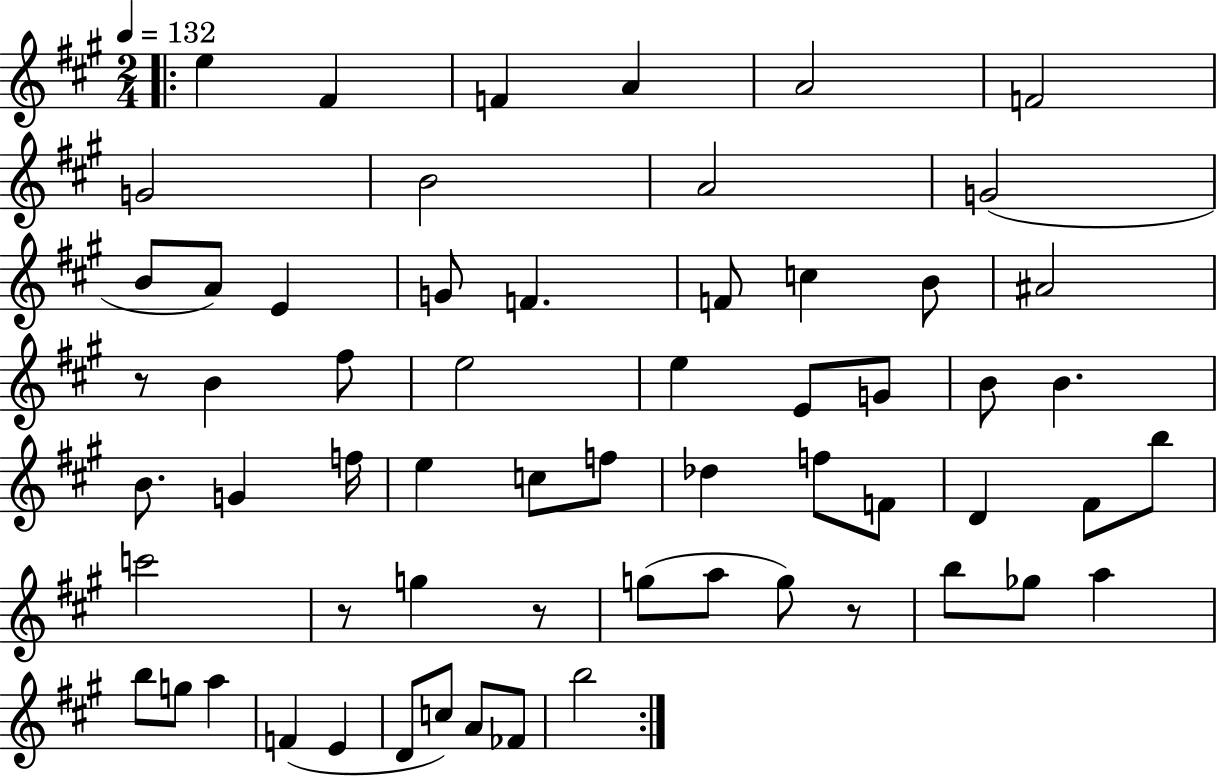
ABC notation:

X:1
T:
M:2/4
L:1/8
Q:1/4=132
K:A
|: e2 F2 | =F2 A2 | A4 | =F4 |
=G4 | B4 | A4 | (=G4 |
B A) E2 | =G =F3 | =F =c2 B | ^A4 |
z B2 f | e4 | e2 E =G | B B3 |
B3/2 =G2 =f/2 | e2 =c =f | _d2 =f =F | D2 F b |
=c'4 | z =g2 z | (=g a =g) z | b _g a2 |
b =g a2 | (=F2 E2 | D =c) A _F | b4 :|